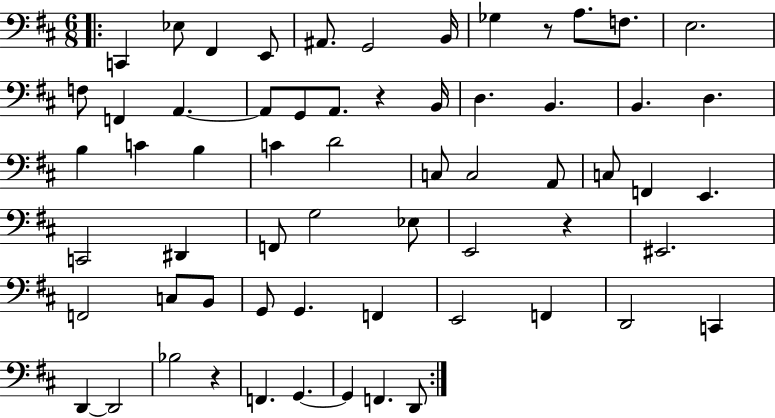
{
  \clef bass
  \numericTimeSignature
  \time 6/8
  \key d \major
  \repeat volta 2 { \bar ".|:" c,4 ees8 fis,4 e,8 | ais,8. g,2 b,16 | ges4 r8 a8. f8. | e2. | \break f8 f,4 a,4.~ | a,8 g,8 a,8. r4 b,16 | d4. b,4. | b,4. d4. | \break b4 c'4 b4 | c'4 d'2 | c8 c2 a,8 | c8 f,4 e,4. | \break c,2 dis,4 | f,8 g2 ees8 | e,2 r4 | eis,2. | \break f,2 c8 b,8 | g,8 g,4. f,4 | e,2 f,4 | d,2 c,4 | \break d,4~ d,2 | bes2 r4 | f,4. g,4.~ | g,4 f,4. d,8 | \break }
}